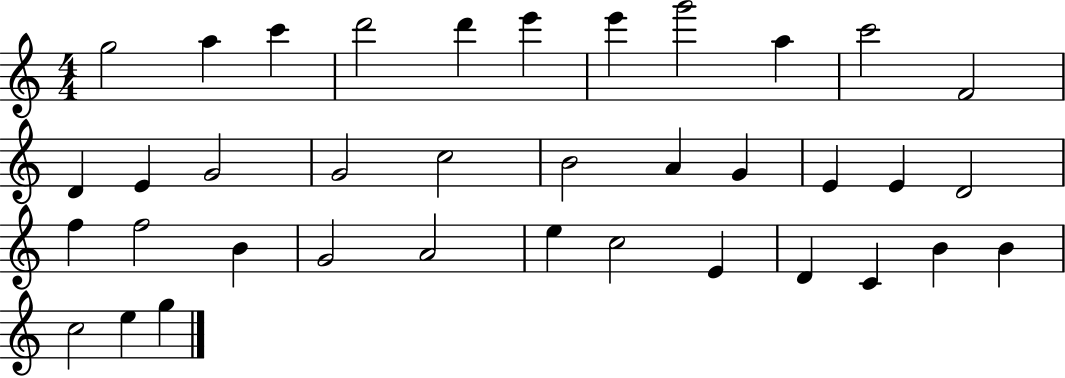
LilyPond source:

{
  \clef treble
  \numericTimeSignature
  \time 4/4
  \key c \major
  g''2 a''4 c'''4 | d'''2 d'''4 e'''4 | e'''4 g'''2 a''4 | c'''2 f'2 | \break d'4 e'4 g'2 | g'2 c''2 | b'2 a'4 g'4 | e'4 e'4 d'2 | \break f''4 f''2 b'4 | g'2 a'2 | e''4 c''2 e'4 | d'4 c'4 b'4 b'4 | \break c''2 e''4 g''4 | \bar "|."
}